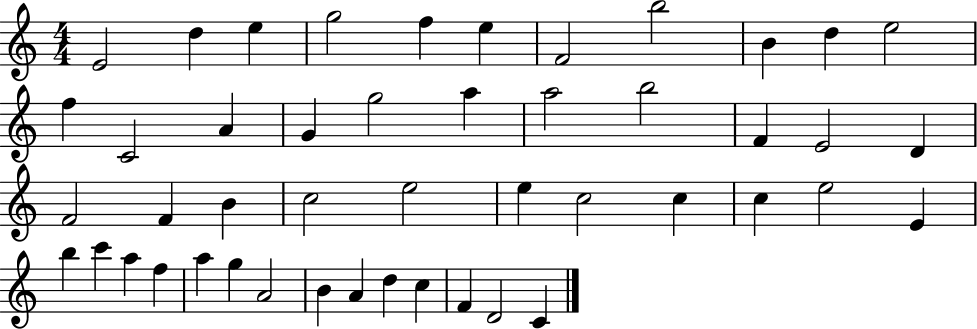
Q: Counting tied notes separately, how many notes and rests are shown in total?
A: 47